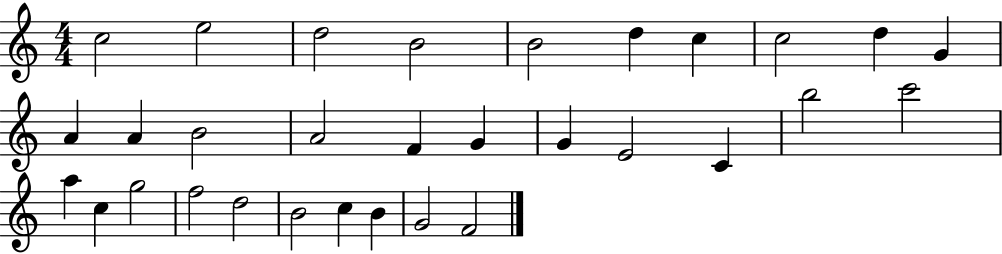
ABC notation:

X:1
T:
M:4/4
L:1/8
K:C
c4 e4 | d4 B4 | B4 d2 c2 | c4 d2 G2 |
A2 A2 B4 | A4 F2 G2 | G2 E4 C2 | b4 c'4 |
a2 c2 g4 | f4 d4 | B4 c2 B2 | G4 F4 |]